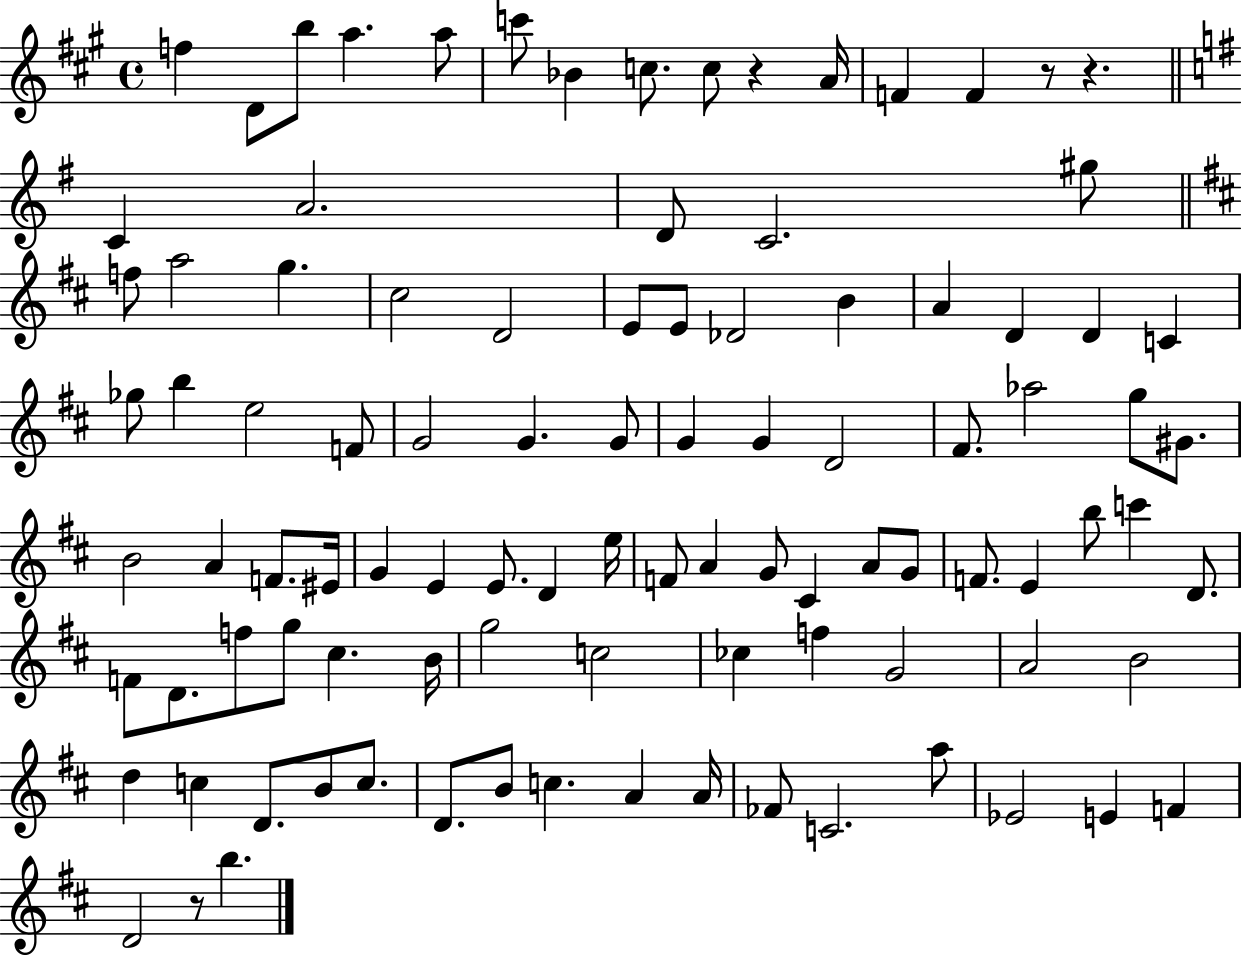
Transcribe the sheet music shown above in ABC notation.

X:1
T:
M:C
L:1/8
K:A
=f2 D b a3 a | =c' _B2 =c3/2 =c z2 A/2 | =F2 =F2 z z3 ||
K:G
C2 A6 | D C6 ^g ||
K:D
=f a4 g3 | c4 D4 | E E _D4 B2 | A2 D2 D2 =C2 |
_g b2 e4 =F | G4 G3 G | G2 G2 D4 | F3/2 _a4 g ^G3/2 |
B4 A2 =F3/2 ^E/2 | G2 E2 E3/2 D2 e/2 | =F A2 G C2 A G | =F3/2 E2 b =c'2 D3/2 |
=F D3/2 =f g c3 B/2 | g4 =c4 | _c2 =f2 G4 | A4 B4 |
d2 =c2 D3/2 B =c3/2 | D3/2 B =c3 A2 A/2 | _F =C6 a | _E4 =E2 =F2 |
D4 z b3 |]